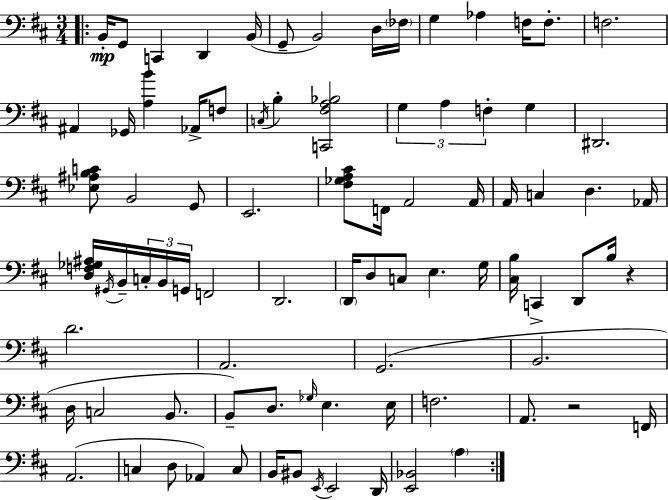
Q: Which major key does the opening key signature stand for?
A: D major